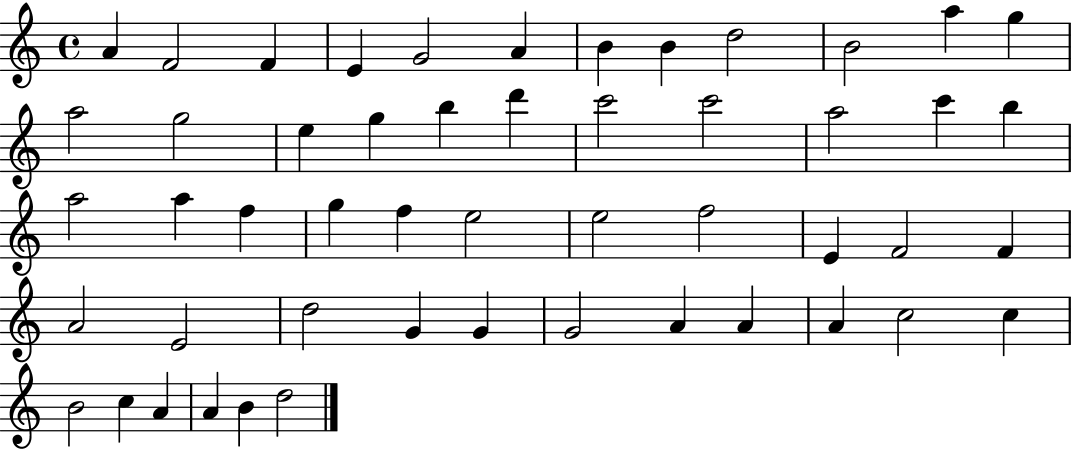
A4/q F4/h F4/q E4/q G4/h A4/q B4/q B4/q D5/h B4/h A5/q G5/q A5/h G5/h E5/q G5/q B5/q D6/q C6/h C6/h A5/h C6/q B5/q A5/h A5/q F5/q G5/q F5/q E5/h E5/h F5/h E4/q F4/h F4/q A4/h E4/h D5/h G4/q G4/q G4/h A4/q A4/q A4/q C5/h C5/q B4/h C5/q A4/q A4/q B4/q D5/h